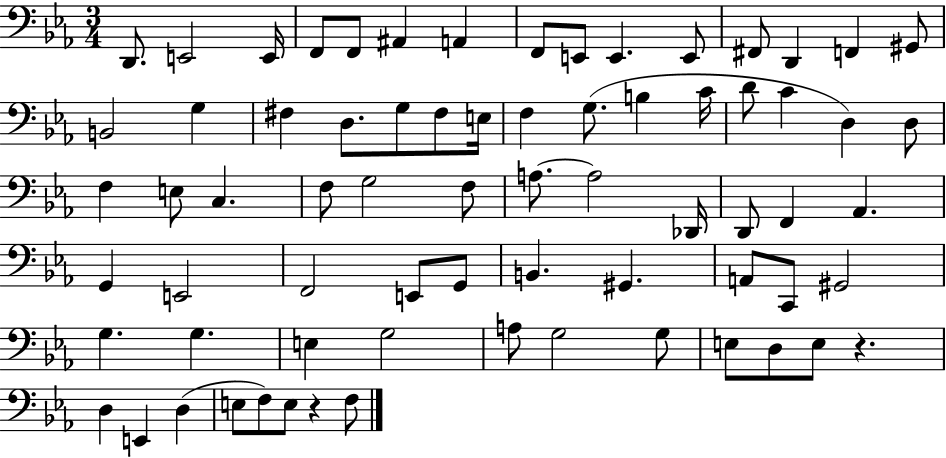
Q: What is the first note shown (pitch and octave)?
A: D2